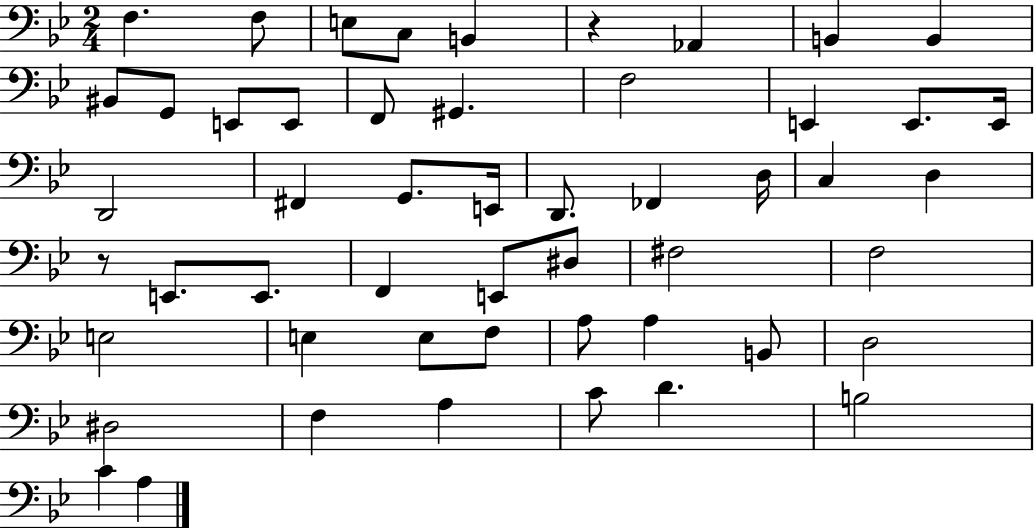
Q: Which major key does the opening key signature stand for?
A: Bb major